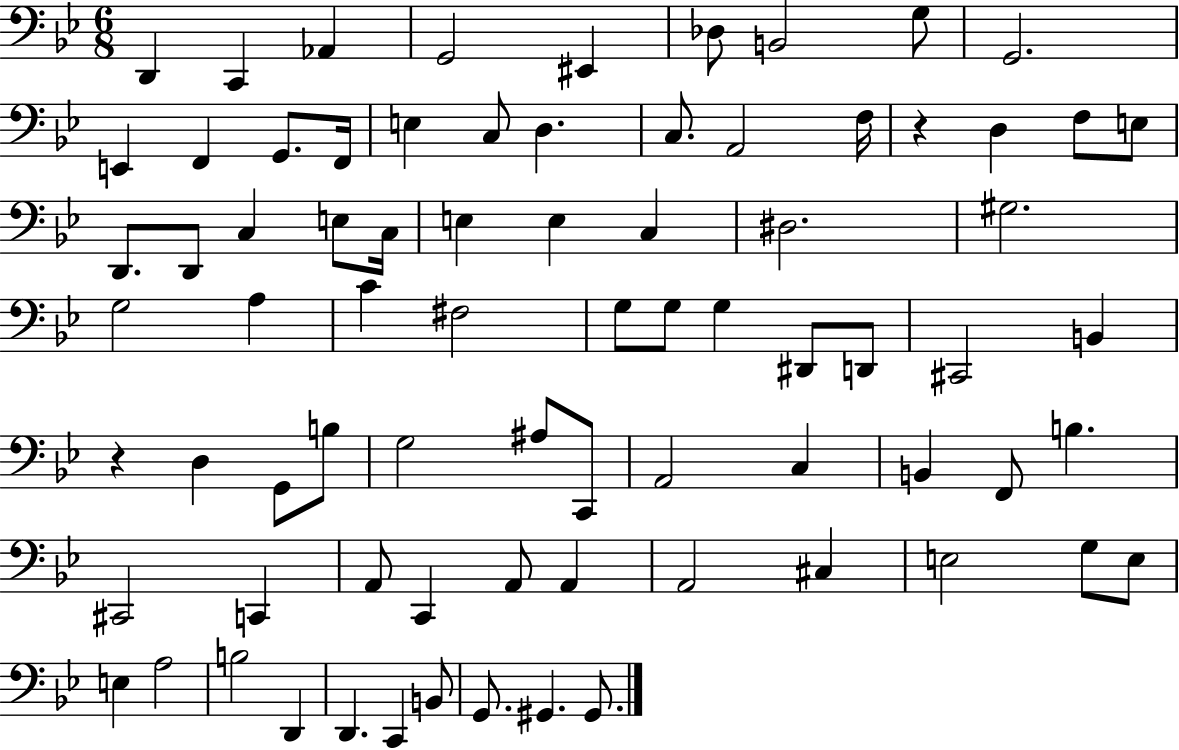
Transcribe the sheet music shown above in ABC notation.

X:1
T:
M:6/8
L:1/8
K:Bb clef=bass
D,,2 C,,2 _A,,2 | G,,4 ^E,,2 | _D, =B,,4 G, | G,,6 |
=E,,2 F,,2 G,,3/2 F,,/2 | =E,2 C, D,3 | C,3/2 A,,4 F,/2 | z2 D,2 F, =E, |
D,,3/2 D,, C,2 =E, C,/2 | =E,2 =E,2 C,2 | ^D,6 | ^G,6 |
G,4 A,2 | C2 ^F,4 | G, G, G,2 ^D,, =D,, | ^C,,4 =B,,2 |
z2 D,2 G,, =B, | G,4 ^A, C,, | A,,4 C,2 | =B,,2 F,, =B,3 |
^C,,4 =C,,2 | A,, C,,2 A,, A,,2 | A,,4 ^C,2 | =E,4 G, =E, |
=E,2 A,4 | =B,4 D,,2 | D,,3 C,,2 =B,, | G,,3/2 ^G,,3 ^G,,3/2 |]